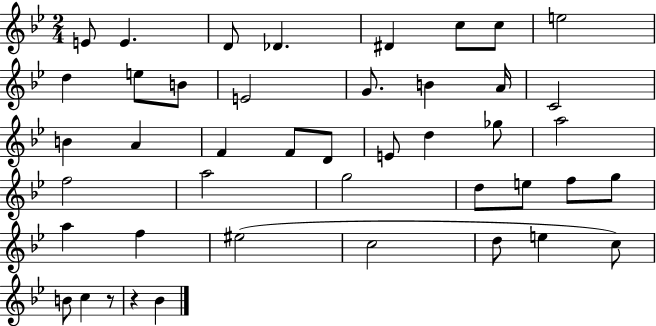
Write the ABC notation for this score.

X:1
T:
M:2/4
L:1/8
K:Bb
=E =E3 | D _D3 | ^D2 c c | =e4 |
d2 =e =B | =E4 | G3/2 =B2 A/2 | C4 |
=B2 A2 | F2 F D | =E d2 _g | a4 |
f4 | a4 | g4 | d =e f g |
a2 f2 | (^e4 | c4 | d =e2 c) |
=B c2 z | z2 B2 |]